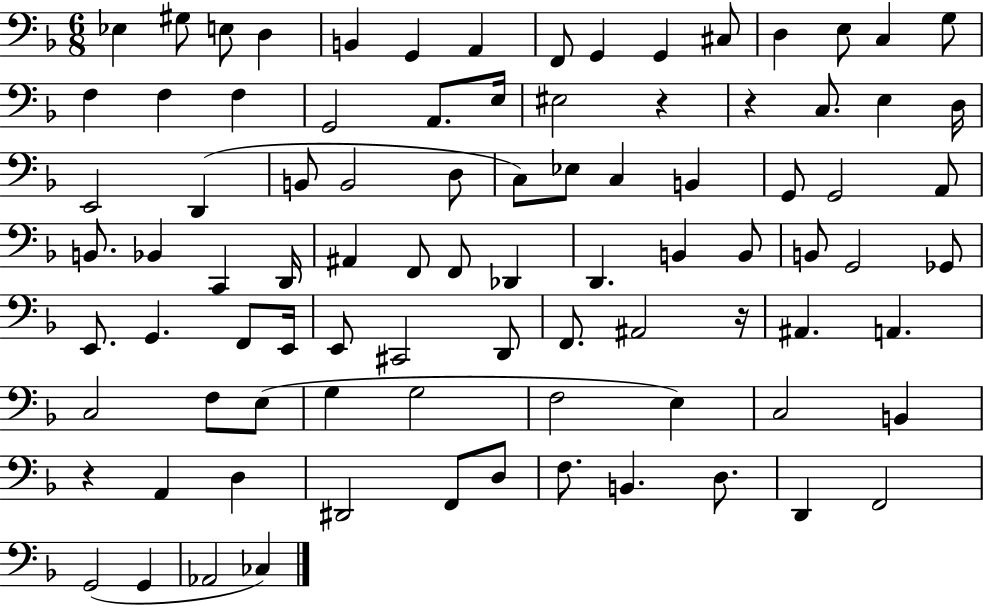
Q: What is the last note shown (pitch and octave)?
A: Cb3